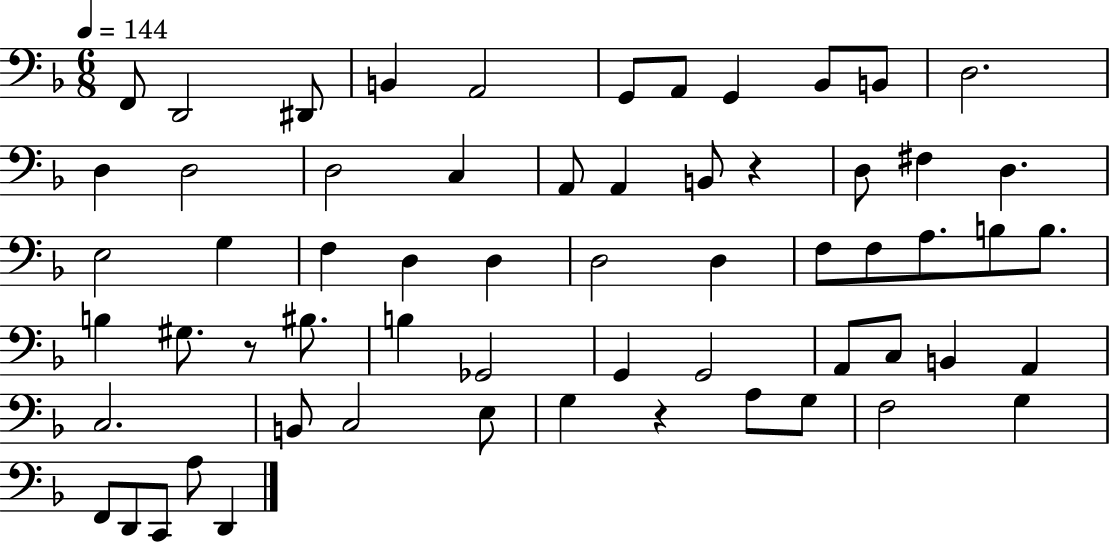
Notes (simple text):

F2/e D2/h D#2/e B2/q A2/h G2/e A2/e G2/q Bb2/e B2/e D3/h. D3/q D3/h D3/h C3/q A2/e A2/q B2/e R/q D3/e F#3/q D3/q. E3/h G3/q F3/q D3/q D3/q D3/h D3/q F3/e F3/e A3/e. B3/e B3/e. B3/q G#3/e. R/e B#3/e. B3/q Gb2/h G2/q G2/h A2/e C3/e B2/q A2/q C3/h. B2/e C3/h E3/e G3/q R/q A3/e G3/e F3/h G3/q F2/e D2/e C2/e A3/e D2/q